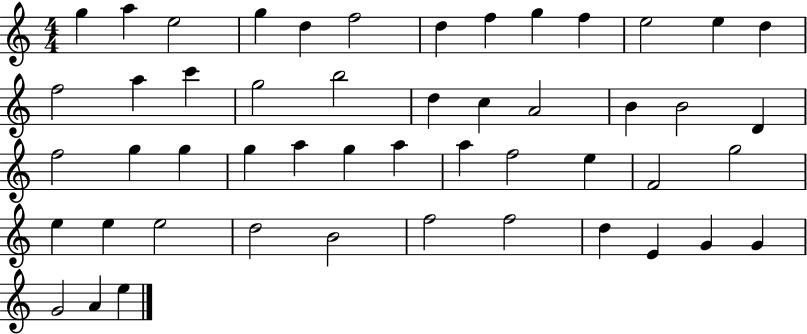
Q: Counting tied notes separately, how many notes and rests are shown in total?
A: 50